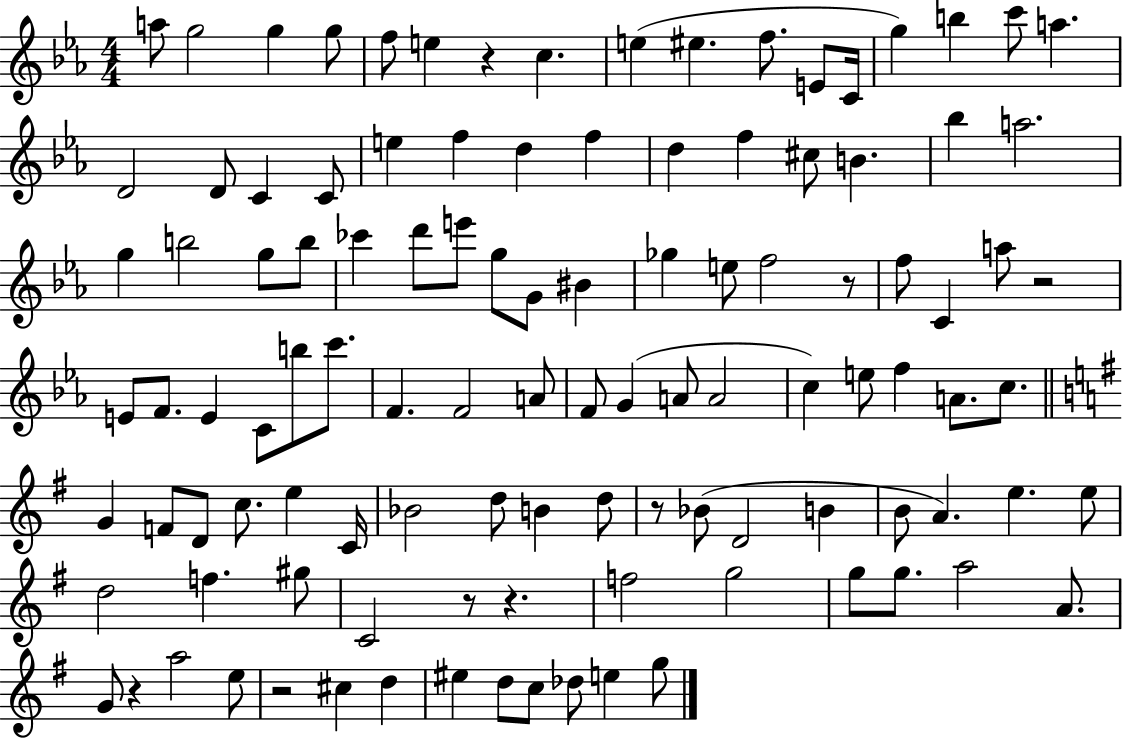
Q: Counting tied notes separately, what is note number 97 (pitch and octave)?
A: E#5